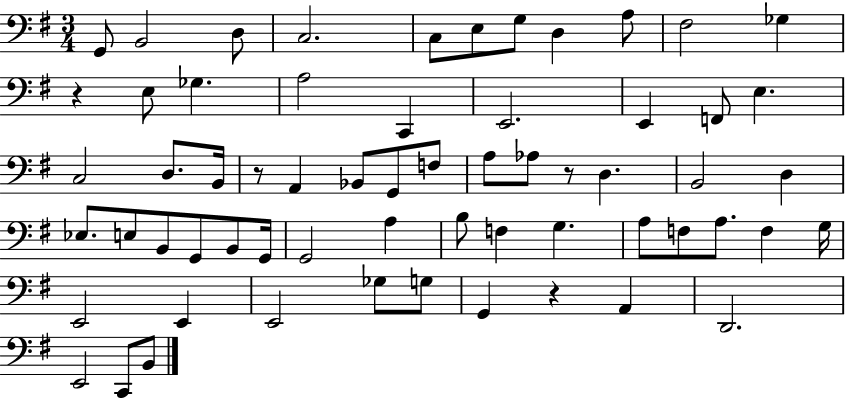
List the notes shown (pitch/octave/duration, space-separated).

G2/e B2/h D3/e C3/h. C3/e E3/e G3/e D3/q A3/e F#3/h Gb3/q R/q E3/e Gb3/q. A3/h C2/q E2/h. E2/q F2/e E3/q. C3/h D3/e. B2/s R/e A2/q Bb2/e G2/e F3/e A3/e Ab3/e R/e D3/q. B2/h D3/q Eb3/e. E3/e B2/e G2/e B2/e G2/s G2/h A3/q B3/e F3/q G3/q. A3/e F3/e A3/e. F3/q G3/s E2/h E2/q E2/h Gb3/e G3/e G2/q R/q A2/q D2/h. E2/h C2/e B2/e